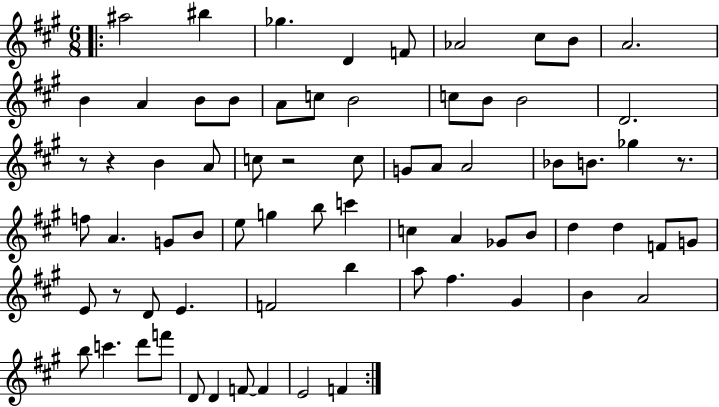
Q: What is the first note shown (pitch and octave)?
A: A#5